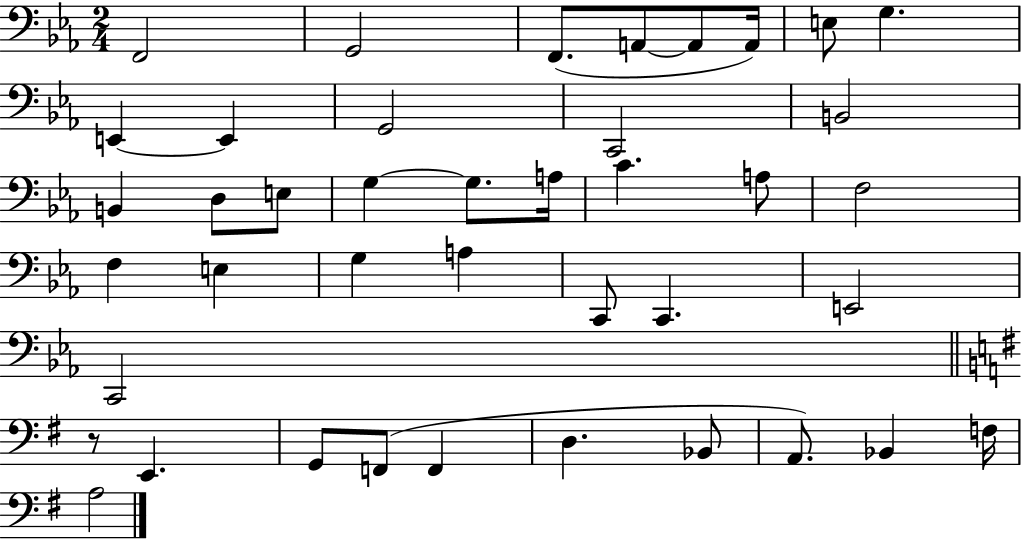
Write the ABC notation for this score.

X:1
T:
M:2/4
L:1/8
K:Eb clef=bass
F,,4 | G,,4 | (F,,3/2 =A,,- =A,, =A,,/2) | =E, G,3 |
=E,,2- =E,,2 | G,,4 | C,,4 | =B,,4 |
=B,,2 D, =E, | G,2- G,3/2 =A,/2 | C3 =A, | F,4 |
F,2 =E,2 | G,2 =A,2 | C,, C,,3 | =E,,4 |
C,,4 ||
K:G clef=bass
z E,,3 | G,, (=F,, =F,,2 | D,3 _B,, | A,,3/2) _B,,2 =F,/2 |
A,4 |]